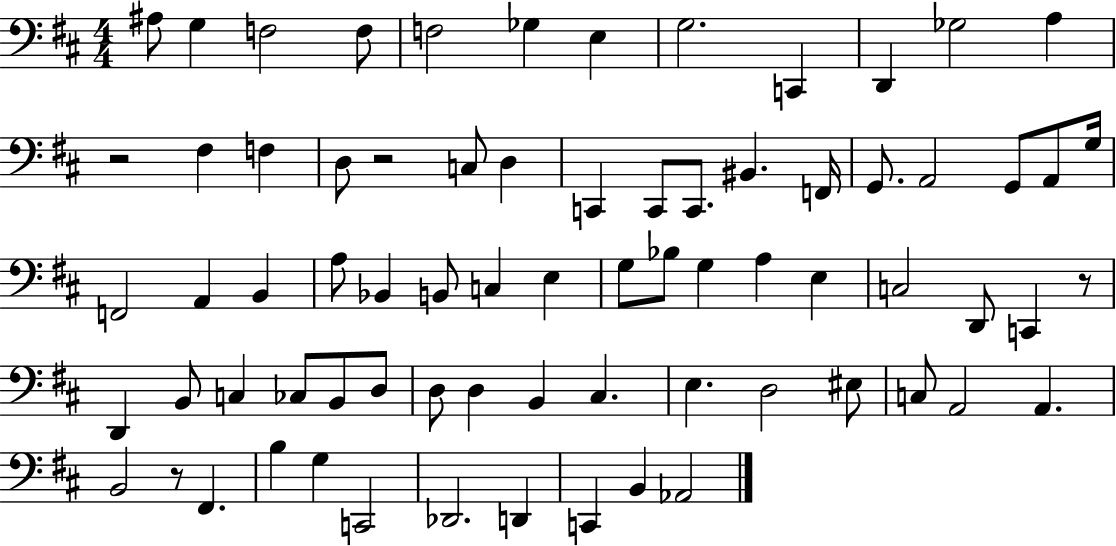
X:1
T:
M:4/4
L:1/8
K:D clef=bass
^A, G,2 =F,4 =F, | =F,4 _G,2 E,2 | G,6 =C,,2 | D,,2 _G,4 A,2 |
z4 F,2 =F,2 | D, z4 =C, D,2 | =C,,2 =C,, =C,,3/2 ^B,,3 =F,,/2 | G,,3/2 A,,4 G,, A,, G,/2 |
=F,,4 A,,2 B,,2 | A, _B,,2 =B,, =C,2 E,2 | G, _B, G,2 A,2 E,2 | =C,4 D,, =C,,2 z |
D,,2 B,, =C,2 _C, B,, D, | D, D,2 B,,2 C,3 | E,3 D,4 ^E, | =C, A,,4 A,,3 |
B,,4 z F,,3 | B,2 G,2 =C,,4 | _D,,6 =D,,2 | =C,,2 B,,2 _A,,4 |]